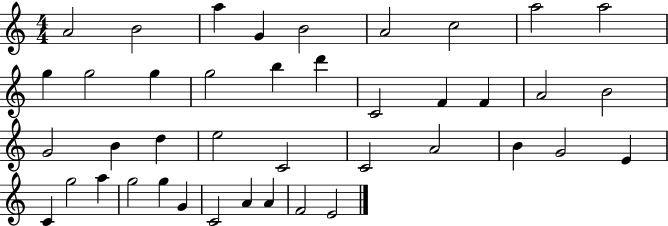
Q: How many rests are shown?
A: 0